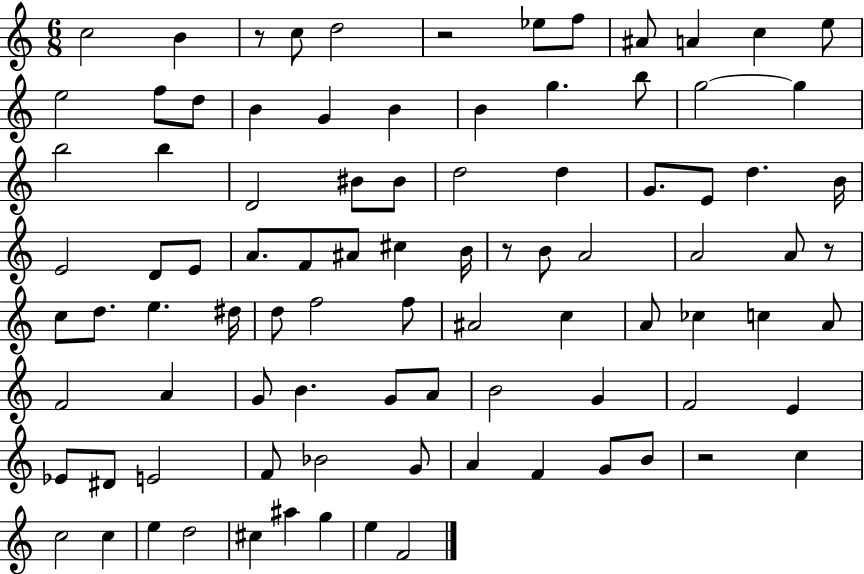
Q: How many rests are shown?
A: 5